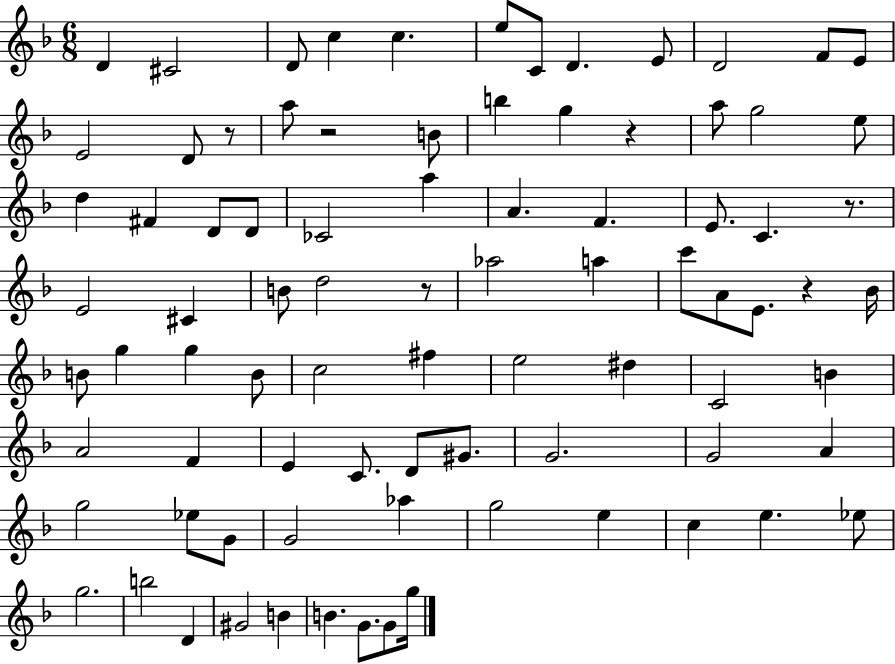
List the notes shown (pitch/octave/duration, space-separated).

D4/q C#4/h D4/e C5/q C5/q. E5/e C4/e D4/q. E4/e D4/h F4/e E4/e E4/h D4/e R/e A5/e R/h B4/e B5/q G5/q R/q A5/e G5/h E5/e D5/q F#4/q D4/e D4/e Cb4/h A5/q A4/q. F4/q. E4/e. C4/q. R/e. E4/h C#4/q B4/e D5/h R/e Ab5/h A5/q C6/e A4/e E4/e. R/q Bb4/s B4/e G5/q G5/q B4/e C5/h F#5/q E5/h D#5/q C4/h B4/q A4/h F4/q E4/q C4/e. D4/e G#4/e. G4/h. G4/h A4/q G5/h Eb5/e G4/e G4/h Ab5/q G5/h E5/q C5/q E5/q. Eb5/e G5/h. B5/h D4/q G#4/h B4/q B4/q. G4/e. G4/e G5/s